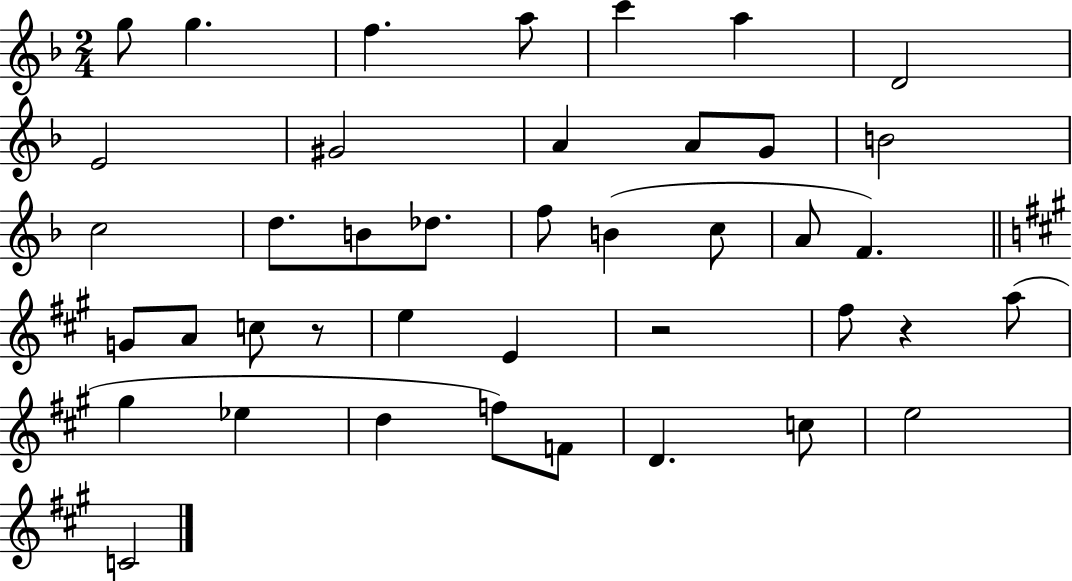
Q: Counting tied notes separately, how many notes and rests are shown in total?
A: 41